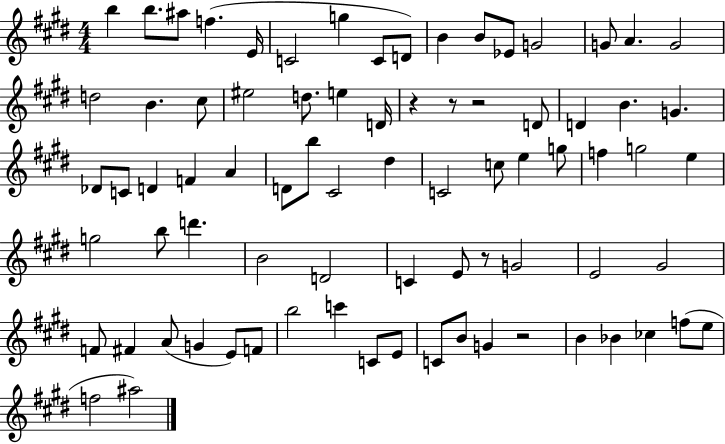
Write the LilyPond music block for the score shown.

{
  \clef treble
  \numericTimeSignature
  \time 4/4
  \key e \major
  b''4 b''8. ais''8 f''4.( e'16 | c'2 g''4 c'8 d'8) | b'4 b'8 ees'8 g'2 | g'8 a'4. g'2 | \break d''2 b'4. cis''8 | eis''2 d''8. e''4 d'16 | r4 r8 r2 d'8 | d'4 b'4. g'4. | \break des'8 c'8 d'4 f'4 a'4 | d'8 b''8 cis'2 dis''4 | c'2 c''8 e''4 g''8 | f''4 g''2 e''4 | \break g''2 b''8 d'''4. | b'2 d'2 | c'4 e'8 r8 g'2 | e'2 gis'2 | \break f'8 fis'4 a'8( g'4 e'8) f'8 | b''2 c'''4 c'8 e'8 | c'8 b'8 g'4 r2 | b'4 bes'4 ces''4 f''8( e''8 | \break f''2 ais''2) | \bar "|."
}